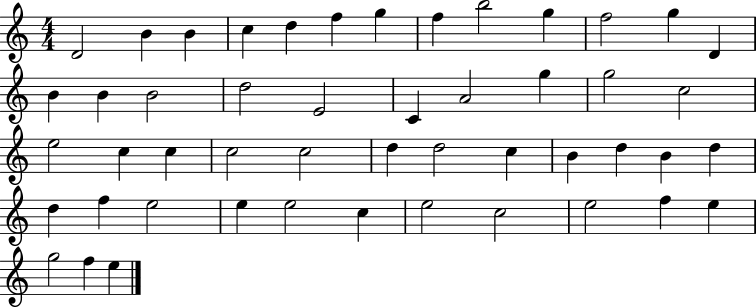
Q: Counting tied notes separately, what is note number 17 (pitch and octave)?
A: D5